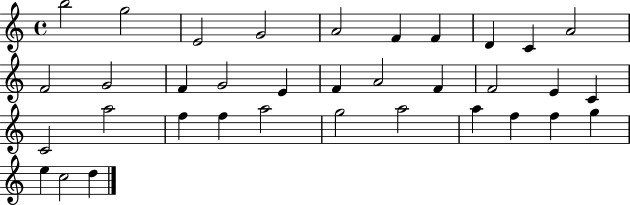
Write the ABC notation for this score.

X:1
T:
M:C
L:1/8
K:C
b4 g4 | E4 G4 | A4 F2 F2 | D2 C2 A4 |
F4 G4 | F2 G4 E2 | F2 A4 F2 | F4 E2 C2 |
C4 a4 | f2 f2 a4 | g4 a4 | a2 f2 f2 g2 |
e2 c4 d2 |]